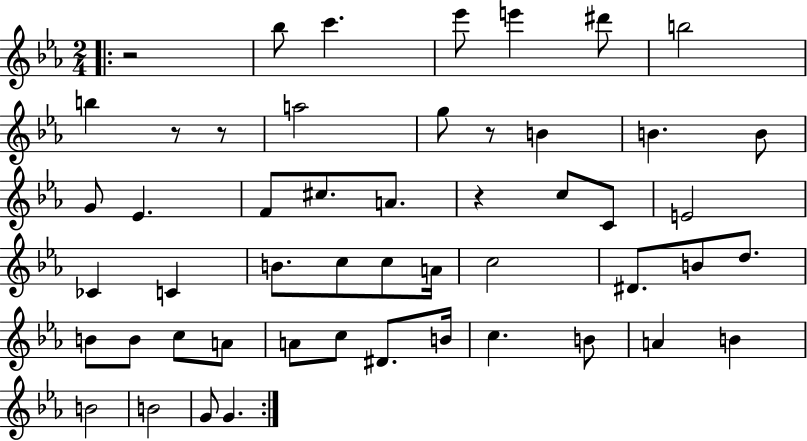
{
  \clef treble
  \numericTimeSignature
  \time 2/4
  \key ees \major
  \repeat volta 2 { \bar ".|:" r2 | bes''8 c'''4. | ees'''8 e'''4 dis'''8 | b''2 | \break b''4 r8 r8 | a''2 | g''8 r8 b'4 | b'4. b'8 | \break g'8 ees'4. | f'8 cis''8. a'8. | r4 c''8 c'8 | e'2 | \break ces'4 c'4 | b'8. c''8 c''8 a'16 | c''2 | dis'8. b'8 d''8. | \break b'8 b'8 c''8 a'8 | a'8 c''8 dis'8. b'16 | c''4. b'8 | a'4 b'4 | \break b'2 | b'2 | g'8 g'4. | }
}